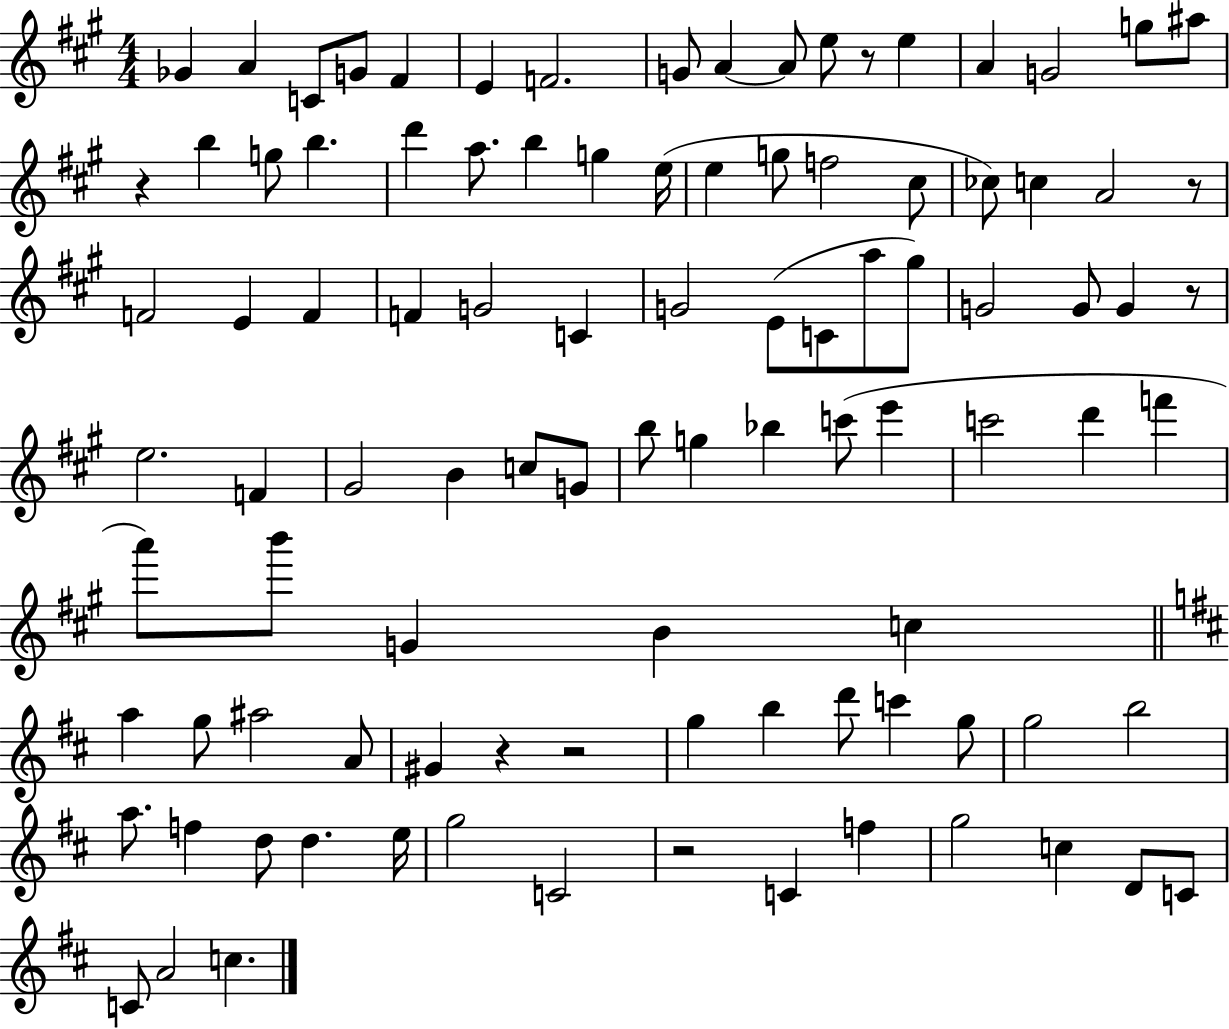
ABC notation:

X:1
T:
M:4/4
L:1/8
K:A
_G2 A2 =C =G F2 | E2 =F6 | =G A2- A e z e2 | A2 =G4 =g ^a |
z2 b2 =g b3 | d'2 a3/2 b2 =g2 (e/2 | e2 =g =f4 c | _c) =c2 A4 z |
=F4 E2 =F2 | =F2 =G4 =C2 | =G4 (E =C a ^g) | =G4 =G =G2 z |
e6 =F2 | G4 B2 =c =G | b =g2 _b2 (=c' e'2 | =c'4 d'2 =f'2 |
a') b' =G2 B2 =c2 ||
K:D
a2 g ^a4 =A | ^G2 z2 z4 | g2 b2 d' =c'2 g | g4 b4 |
a3/2 =f2 d d3 e/2 | g4 =C4 | z4 =C2 =f2 | g4 =c2 D =C |
=C A4 =c3 |]